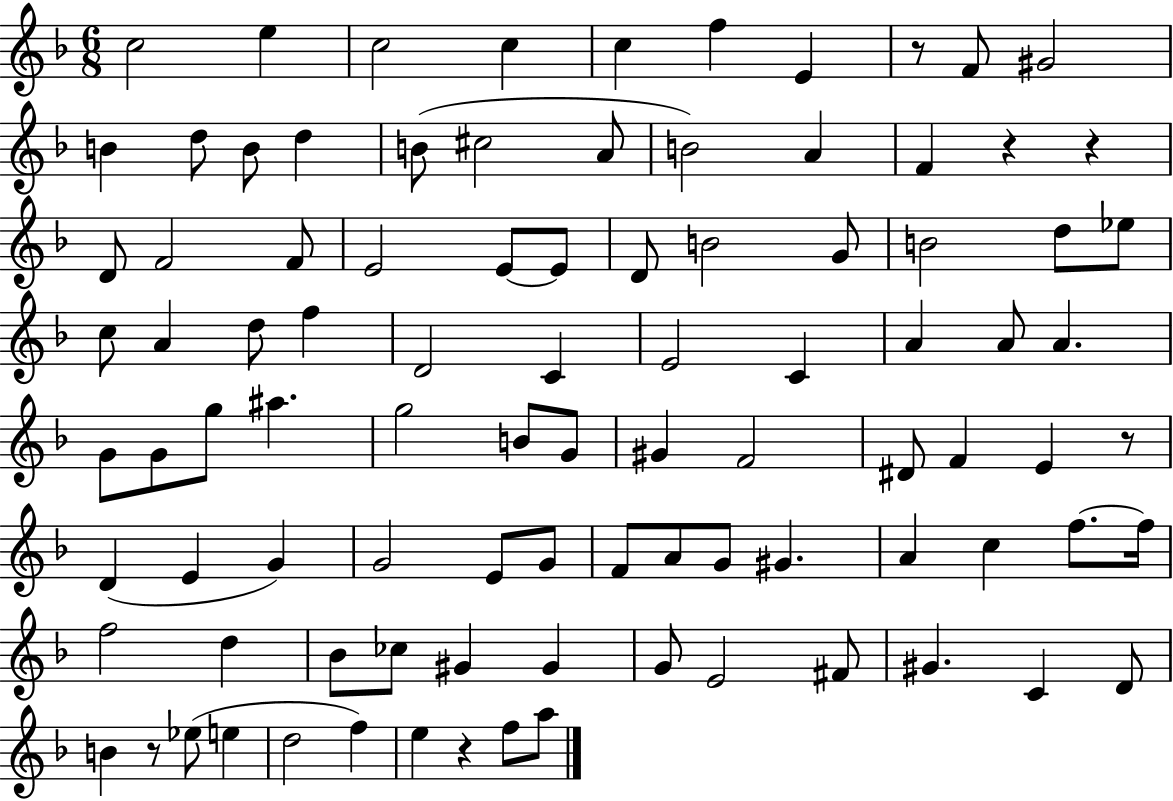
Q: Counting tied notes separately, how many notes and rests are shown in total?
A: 94